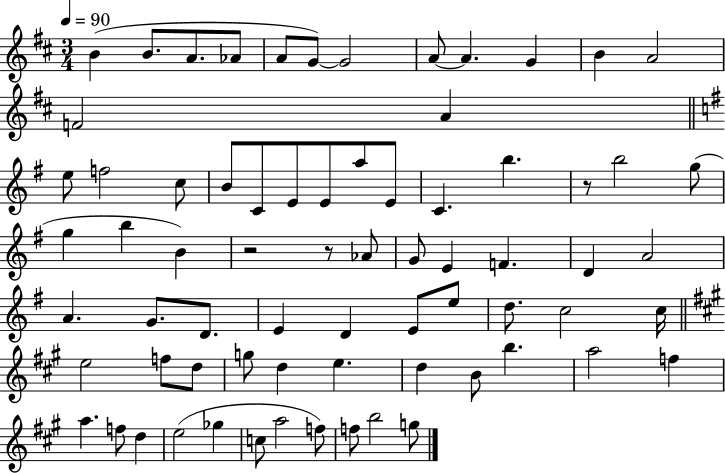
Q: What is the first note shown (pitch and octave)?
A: B4